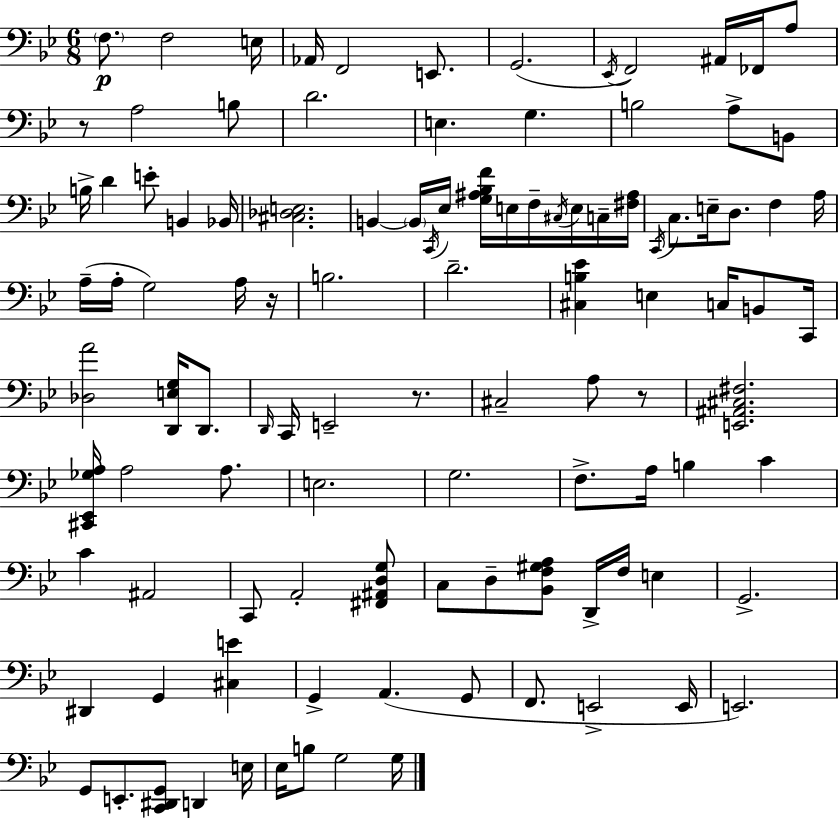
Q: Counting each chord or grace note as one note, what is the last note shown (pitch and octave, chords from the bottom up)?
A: G3